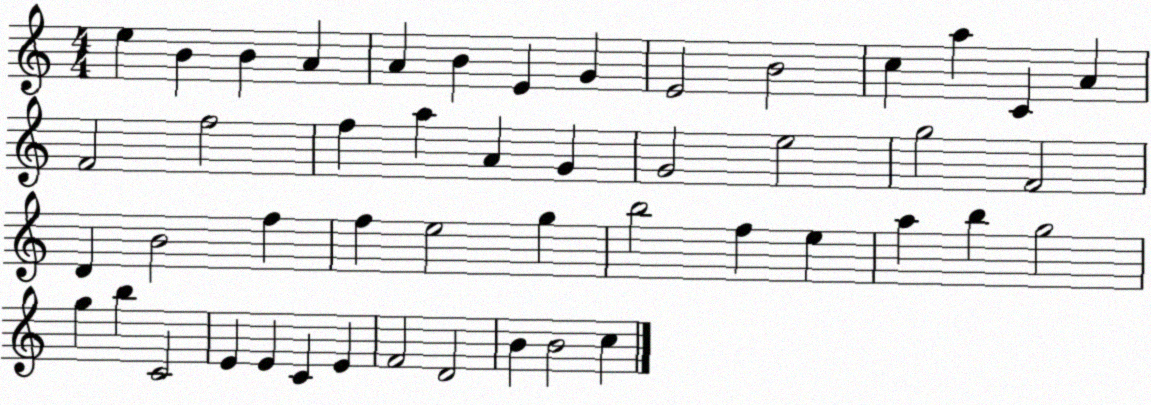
X:1
T:
M:4/4
L:1/8
K:C
e2 B2 B2 A2 | A2 B2 E2 G2 | E4 B4 | c2 a2 C2 A2 |
F4 f4 | f2 a2 A2 G2 | G4 e4 | g4 F4 |
D2 B4 f2 | f2 e4 g2 | b4 f2 e2 | a2 b2 g4 |
g2 b2 C4 | E2 E2 C2 E2 | F4 D4 | B2 B4 c2 |]